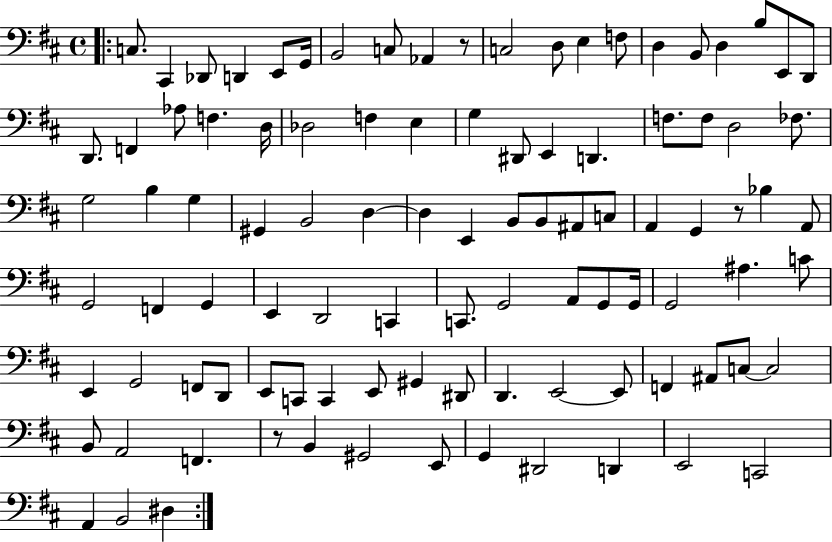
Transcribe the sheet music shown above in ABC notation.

X:1
T:
M:C
L:1/8
K:D clef=bass
|: =C,3/2 ^C,,2 _D,, =D,,2 E,, G,,/2 | B,,4 =C, _A,,2 z | =C,4 D, E,2 =F, | D,2 B,, D,2 B, E,, D,, |
D,,3/2 =F,,2 _A, =F,3 D,/2 | _D,4 =F,2 E,2 | G,2 ^D,, E,,2 =D,,3 | =F,3/2 =F, D,4 _F,3/2 |
G,4 B,2 G,2 | ^G,,2 B,,4 D,2- | D,2 E,,2 B,, B,, ^A,, =C, | A,,2 G,,2 z _B,2 A,, |
G,,4 =F,,2 G,,2 | E,,2 D,,4 =C,,2 | =C,,3/2 G,,4 A,, G,, G,,/2 | G,,4 ^A,3 =C |
E,,2 G,,4 =F,, D,, | E,, =C,, =C,,2 E,, ^G,,2 ^D,, | D,,3 E,,4- E,, | =F,,2 ^A,, =C,- =C,4 |
B,, A,,4 =F,,3 | z B,,2 ^G,,4 E,, | G,,2 ^D,,4 =D,,2 | E,,4 =C,,4 |
A,,2 B,,4 ^D,2 :|